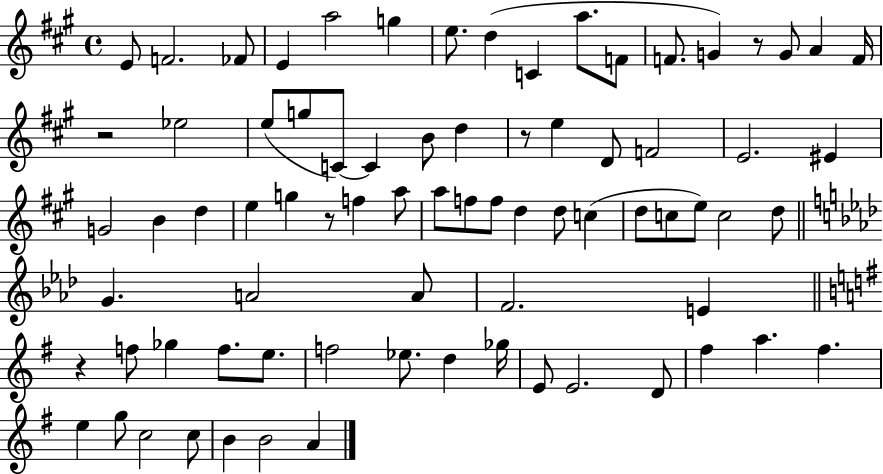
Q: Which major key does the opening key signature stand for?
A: A major